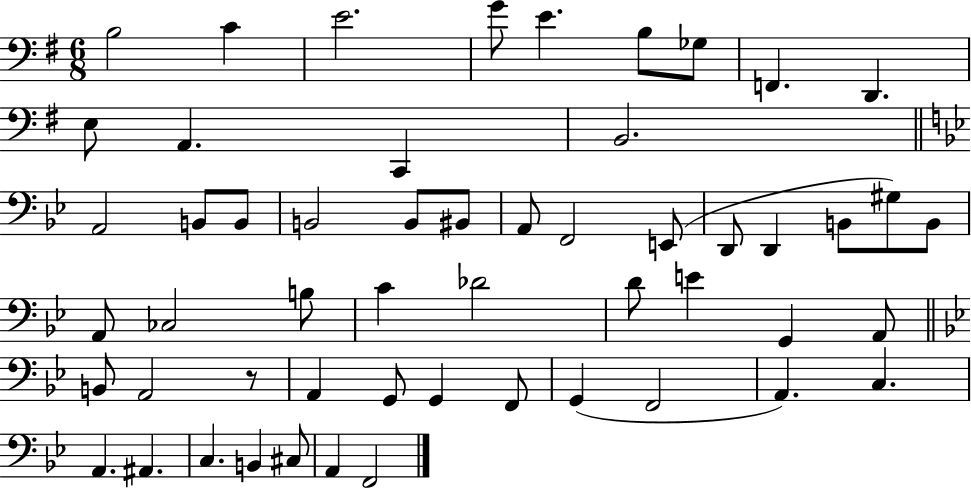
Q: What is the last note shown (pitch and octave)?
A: F2